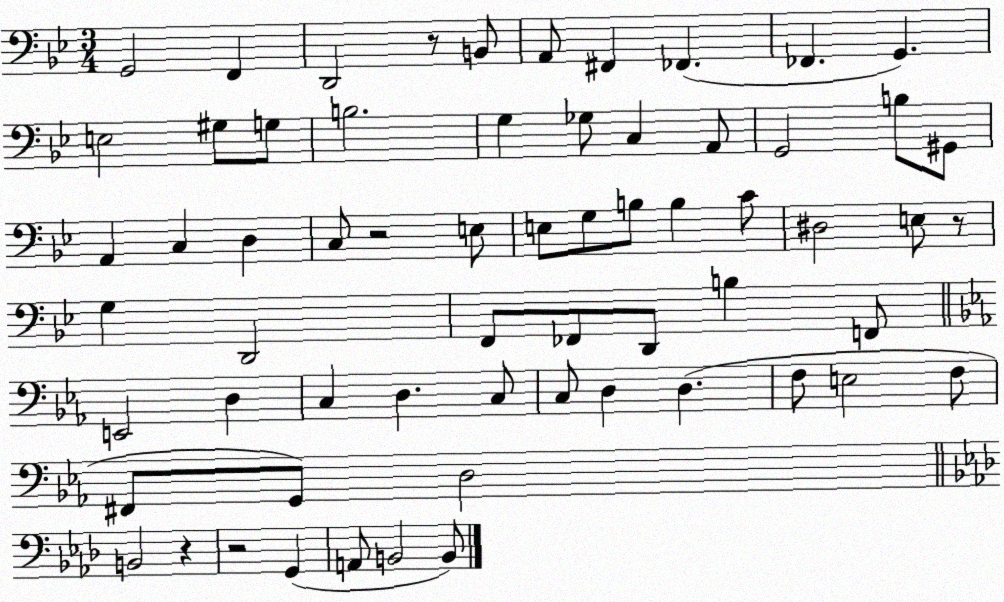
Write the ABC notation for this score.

X:1
T:
M:3/4
L:1/8
K:Bb clef=bass
G,,4 F,,2 | D,,4 z =B,, | A,, ^F,,2 (_F,,3 | _F,,3 G,,3) |
=E,4 ^G, =G, | =B,6 | G,2 _G, C,2 A,, | G,,4 =B, ^G,, |
A,,2 C,2 D,2 | C, z4 =E, | =E, G, =B, =B,2 C | ^D,4 =E, z |
G,2 D,,4 | F,, _F,, D,, =B,2 =F,, ||
K:Cm clef=bass
=E,,4 D,2 | C,2 D,3 C, | C, D,2 (D,3 | F, =E,4 F, |
^F,, G,,) D,4 ||
K:Fm clef=bass
=B,,4 z2 | z4 (G,,2 | =A,, =B,,4 =B,,) |]